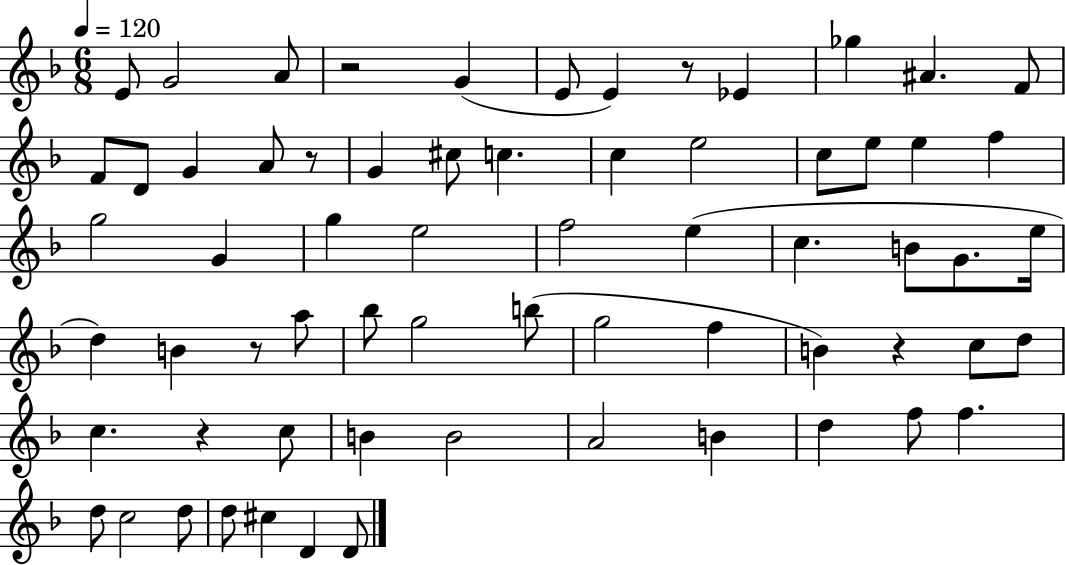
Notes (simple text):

E4/e G4/h A4/e R/h G4/q E4/e E4/q R/e Eb4/q Gb5/q A#4/q. F4/e F4/e D4/e G4/q A4/e R/e G4/q C#5/e C5/q. C5/q E5/h C5/e E5/e E5/q F5/q G5/h G4/q G5/q E5/h F5/h E5/q C5/q. B4/e G4/e. E5/s D5/q B4/q R/e A5/e Bb5/e G5/h B5/e G5/h F5/q B4/q R/q C5/e D5/e C5/q. R/q C5/e B4/q B4/h A4/h B4/q D5/q F5/e F5/q. D5/e C5/h D5/e D5/e C#5/q D4/q D4/e